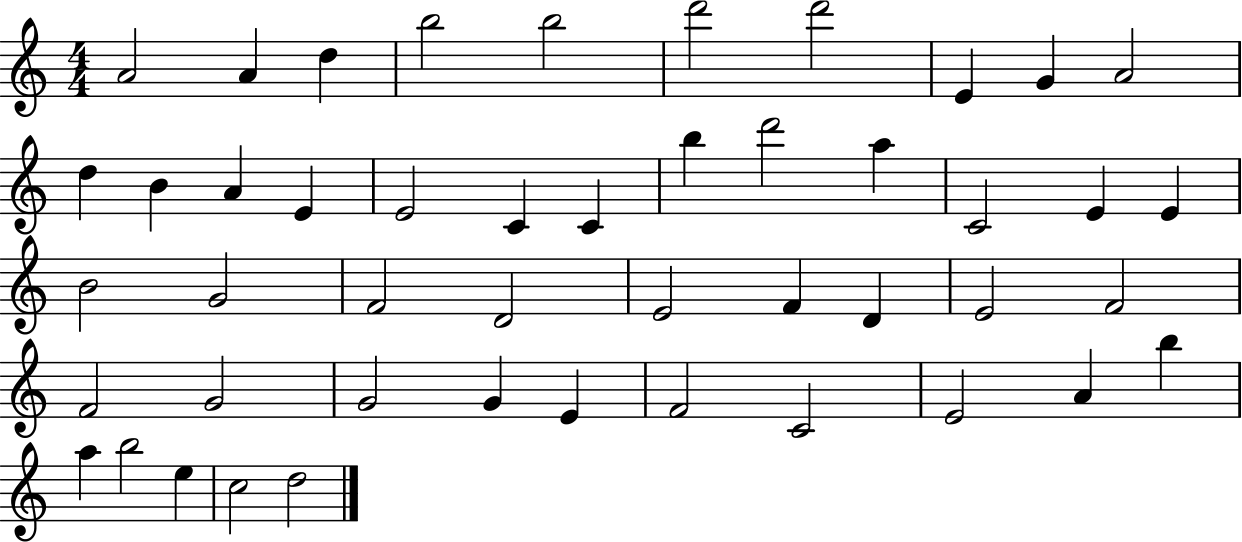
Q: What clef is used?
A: treble